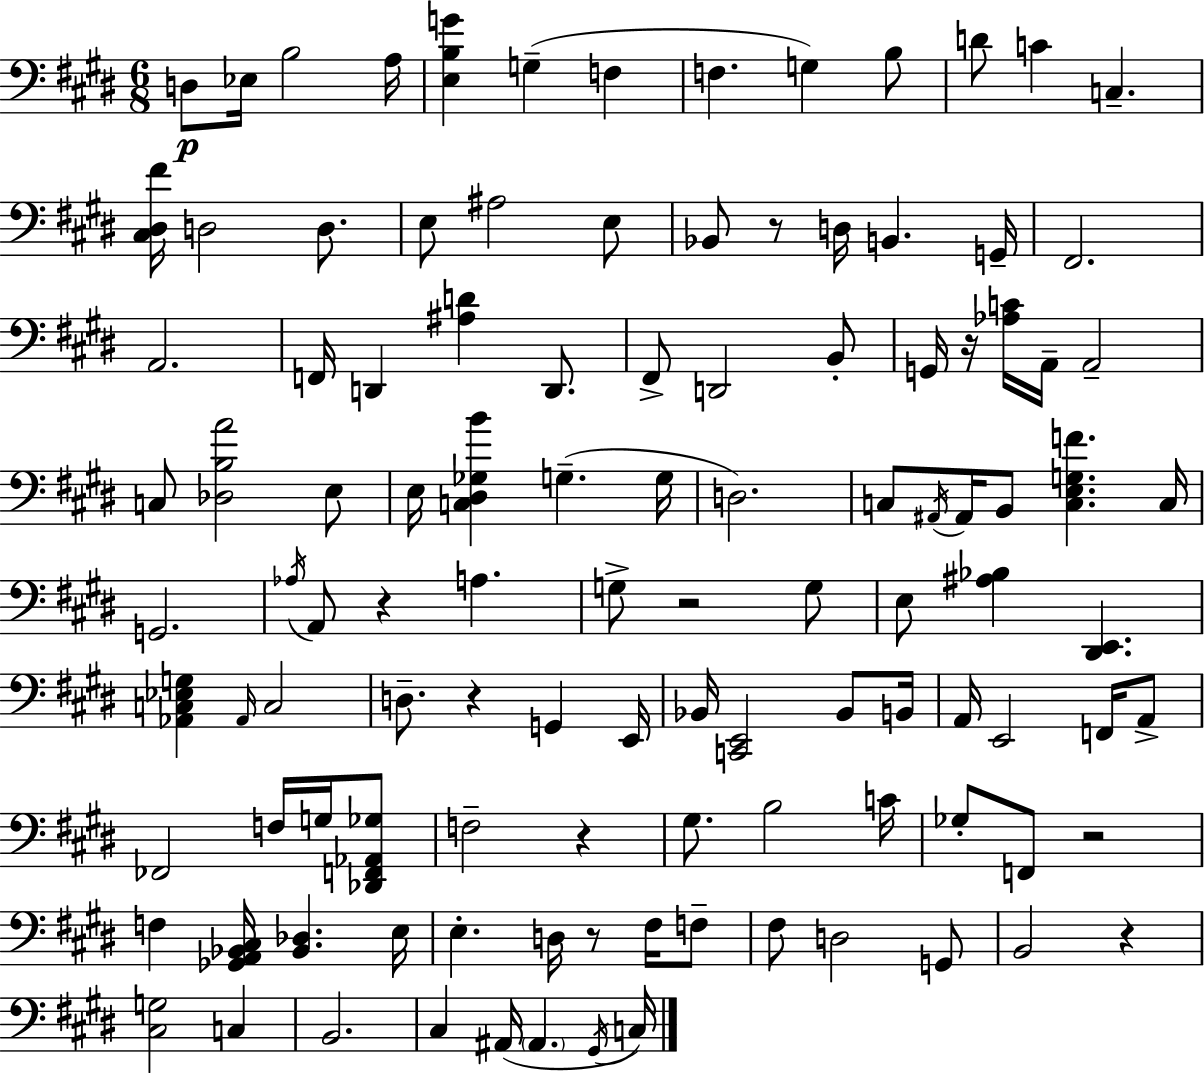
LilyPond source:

{
  \clef bass
  \numericTimeSignature
  \time 6/8
  \key e \major
  d8\p ees16 b2 a16 | <e b g'>4 g4--( f4 | f4. g4) b8 | d'8 c'4 c4.-- | \break <cis dis fis'>16 d2 d8. | e8 ais2 e8 | bes,8 r8 d16 b,4. g,16-- | fis,2. | \break a,2. | f,16 d,4 <ais d'>4 d,8. | fis,8-> d,2 b,8-. | g,16 r16 <aes c'>16 a,16-- a,2-- | \break c8 <des b a'>2 e8 | e16 <c dis ges b'>4 g4.--( g16 | d2.) | c8 \acciaccatura { ais,16 } ais,16 b,8 <c e g f'>4. c16 | \break g,2. | \acciaccatura { aes16 } a,8 r4 a4. | g8-> r2 g8 | e8 <ais bes>4 <dis, e,>4. | \break <aes, c ees g>4 \grace { aes,16 } c2 | d8.-- r4 g,4 e,16 | bes,16 <c, e,>2 bes,8 b,16 | a,16 e,2 f,16 a,8-> | \break fes,2 f16 g16 <des, f, aes, ges>8 | f2-- r4 | gis8. b2 c'16 | ges8-. f,8 r2 | \break f4 <ges, a, bes, cis>16 <bes, des>4. e16 | e4.-. d16 r8 fis16 f8-- | fis8 d2 g,8 | b,2 r4 | \break <cis g>2 c4 | b,2. | cis4 ais,16( \parenthesize ais,4. \acciaccatura { gis,16 } c16) | \bar "|."
}